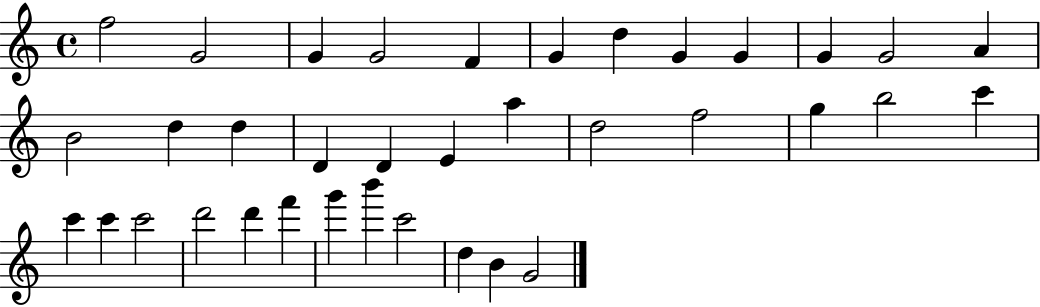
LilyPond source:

{
  \clef treble
  \time 4/4
  \defaultTimeSignature
  \key c \major
  f''2 g'2 | g'4 g'2 f'4 | g'4 d''4 g'4 g'4 | g'4 g'2 a'4 | \break b'2 d''4 d''4 | d'4 d'4 e'4 a''4 | d''2 f''2 | g''4 b''2 c'''4 | \break c'''4 c'''4 c'''2 | d'''2 d'''4 f'''4 | g'''4 b'''4 c'''2 | d''4 b'4 g'2 | \break \bar "|."
}